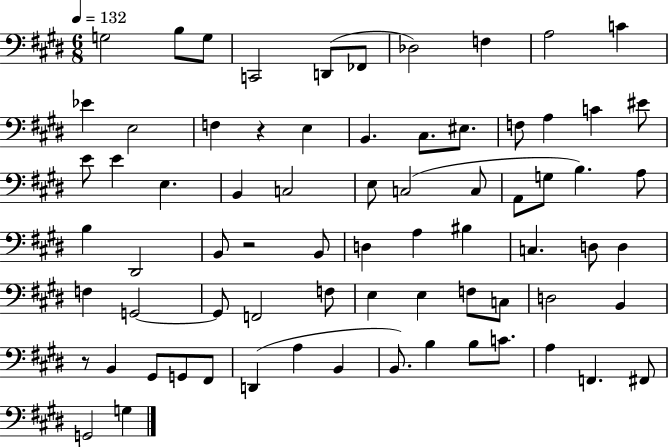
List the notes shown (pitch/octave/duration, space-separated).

G3/h B3/e G3/e C2/h D2/e Fb2/e Db3/h F3/q A3/h C4/q Eb4/q E3/h F3/q R/q E3/q B2/q. C#3/e. E#3/e. F3/e A3/q C4/q E#4/e E4/e E4/q E3/q. B2/q C3/h E3/e C3/h C3/e A2/e G3/e B3/q. A3/e B3/q D#2/h B2/e R/h B2/e D3/q A3/q B#3/q C3/q. D3/e D3/q F3/q G2/h G2/e F2/h F3/e E3/q E3/q F3/e C3/e D3/h B2/q R/e B2/q G#2/e G2/e F#2/e D2/q A3/q B2/q B2/e. B3/q B3/e C4/e. A3/q F2/q. F#2/e G2/h G3/q